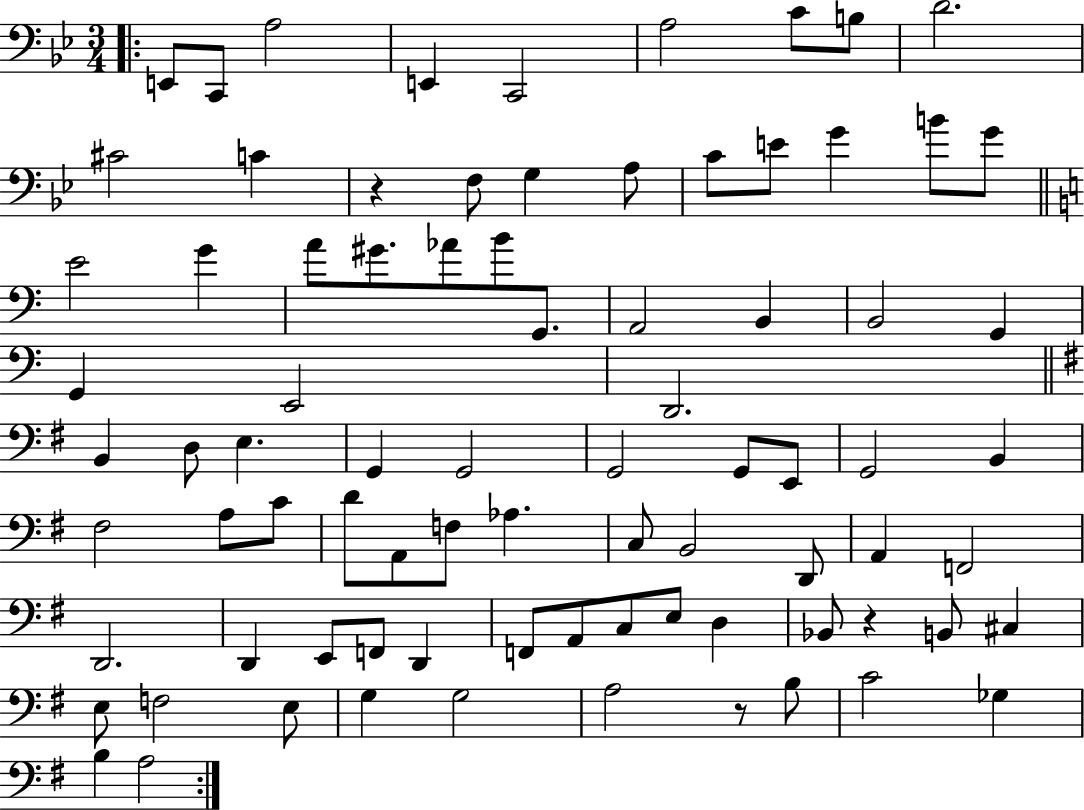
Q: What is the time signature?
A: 3/4